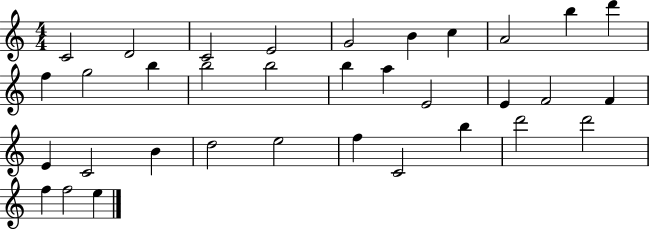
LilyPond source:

{
  \clef treble
  \numericTimeSignature
  \time 4/4
  \key c \major
  c'2 d'2 | c'2 e'2 | g'2 b'4 c''4 | a'2 b''4 d'''4 | \break f''4 g''2 b''4 | b''2 b''2 | b''4 a''4 e'2 | e'4 f'2 f'4 | \break e'4 c'2 b'4 | d''2 e''2 | f''4 c'2 b''4 | d'''2 d'''2 | \break f''4 f''2 e''4 | \bar "|."
}